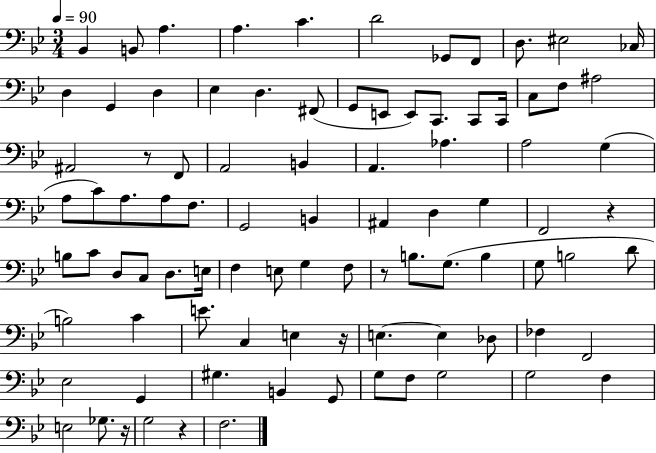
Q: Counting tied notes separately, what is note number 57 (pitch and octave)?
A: G3